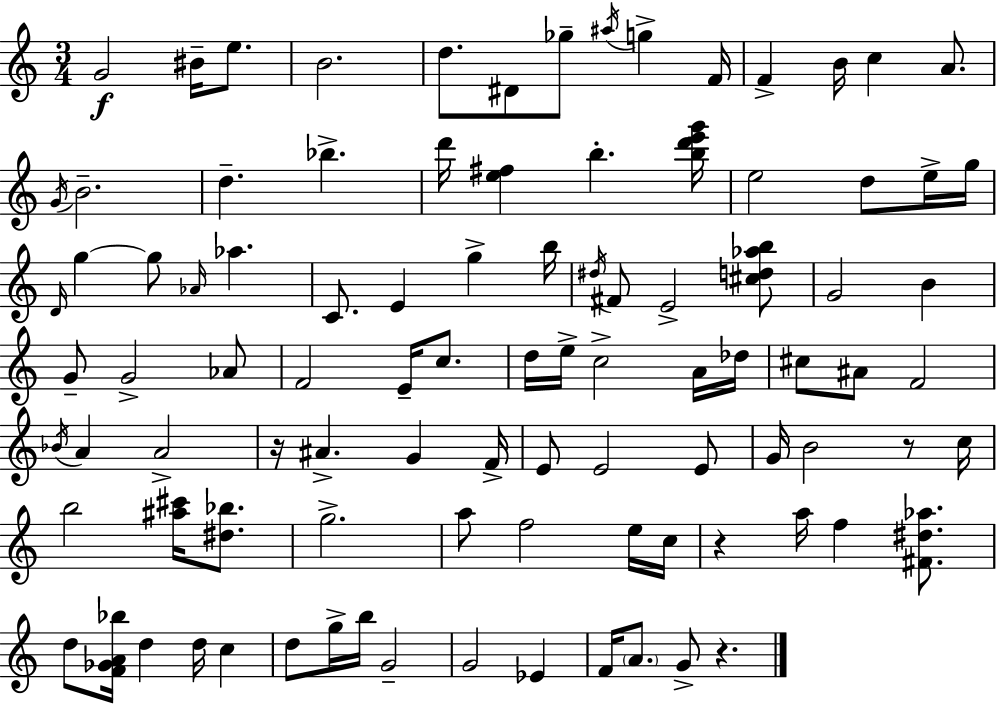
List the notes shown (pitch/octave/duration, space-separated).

G4/h B#4/s E5/e. B4/h. D5/e. D#4/e Gb5/e {A#5/s} G5/q F4/s F4/q B4/s C5/q A4/e. {G4/s} B4/h. D5/q. Bb5/q. D6/s [E5,F#5]/q B5/q. [B5,D6,E6,G6]/s E5/h D5/e E5/s G5/s {D4/s} G5/q G5/e {Ab4/s} Ab5/q. C4/e. E4/q G5/q B5/s {D#5/s} F#4/e E4/h [C#5,D5,Ab5,B5]/e G4/h B4/q G4/e G4/h Ab4/e F4/h E4/s C5/e. D5/s E5/s C5/h A4/s Db5/s C#5/e A#4/e F4/h {Bb4/s} A4/q A4/h R/s A#4/q. G4/q F4/s E4/e E4/h E4/e G4/s B4/h R/e C5/s B5/h [A#5,C#6]/s [D#5,Bb5]/e. G5/h. A5/e F5/h E5/s C5/s R/q A5/s F5/q [F#4,D#5,Ab5]/e. D5/e [F4,Gb4,A4,Bb5]/s D5/q D5/s C5/q D5/e G5/s B5/s G4/h G4/h Eb4/q F4/s A4/e. G4/e R/q.